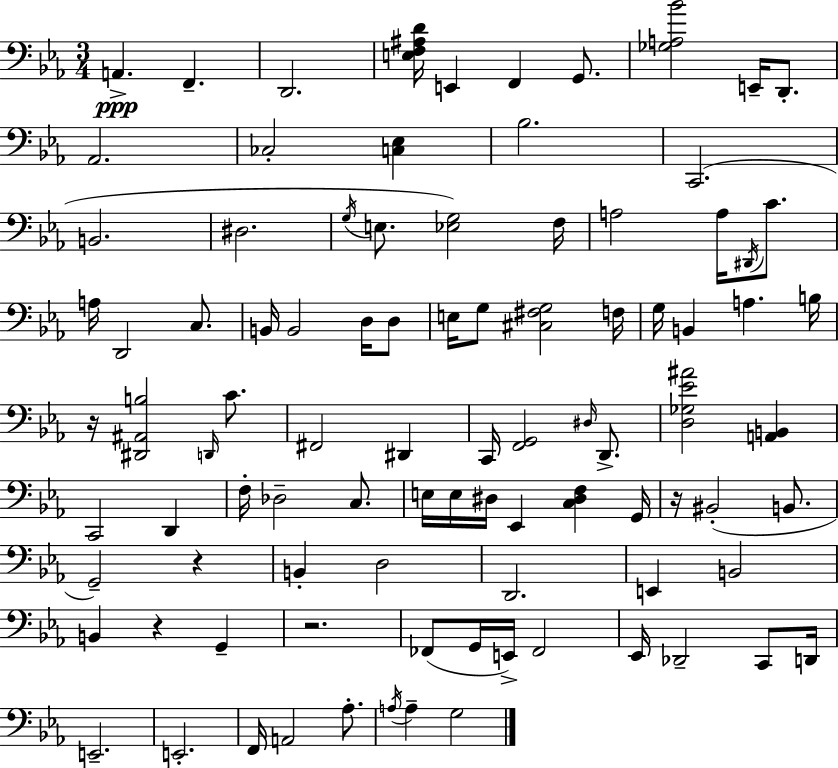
A2/q. F2/q. D2/h. [E3,F3,A#3,D4]/s E2/q F2/q G2/e. [Gb3,A3,Bb4]/h E2/s D2/e. Ab2/h. Cb3/h [C3,Eb3]/q Bb3/h. C2/h. B2/h. D#3/h. {G3/s} E3/e. [Eb3,G3]/h F3/s A3/h A3/s {D#2/s} C4/e. A3/s D2/h C3/e. B2/s B2/h D3/s D3/e E3/s G3/e [C#3,F#3,G3]/h F3/s G3/s B2/q A3/q. B3/s R/s [D#2,A#2,B3]/h {D2/s} C4/e. F#2/h D#2/q C2/s [F2,G2]/h {D#3/s} D2/e. [D3,Gb3,Eb4,A#4]/h [A2,B2]/q C2/h D2/q F3/s Db3/h C3/e. E3/s E3/s D#3/s Eb2/q [C3,D#3,F3]/q G2/s R/s B#2/h B2/e. G2/h R/q B2/q D3/h D2/h. E2/q B2/h B2/q R/q G2/q R/h. Fb2/e G2/s E2/s Fb2/h Eb2/s Db2/h C2/e D2/s E2/h. E2/h. F2/s A2/h Ab3/e. {A3/s} A3/q G3/h